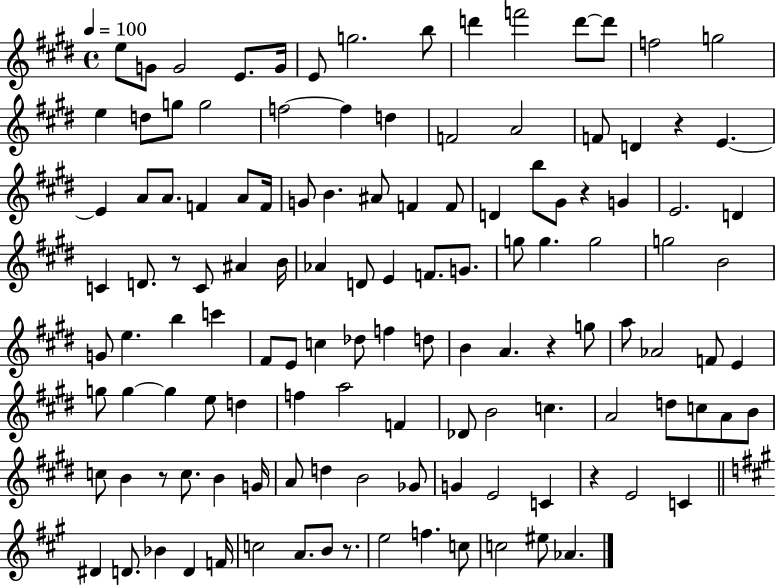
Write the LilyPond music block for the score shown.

{
  \clef treble
  \time 4/4
  \defaultTimeSignature
  \key e \major
  \tempo 4 = 100
  e''8 g'8 g'2 e'8. g'16 | e'8 g''2. b''8 | d'''4 f'''2 d'''8~ d'''8 | f''2 g''2 | \break e''4 d''8 g''8 g''2 | f''2~ f''4 d''4 | f'2 a'2 | f'8 d'4 r4 e'4.~ | \break e'4 a'8 a'8. f'4 a'8 f'16 | g'8 b'4. ais'8 f'4 f'8 | d'4 b''8 gis'8 r4 g'4 | e'2. d'4 | \break c'4 d'8. r8 c'8 ais'4 b'16 | aes'4 d'8 e'4 f'8. g'8. | g''8 g''4. g''2 | g''2 b'2 | \break g'8 e''4. b''4 c'''4 | fis'8 e'8 c''4 des''8 f''4 d''8 | b'4 a'4. r4 g''8 | a''8 aes'2 f'8 e'4 | \break g''8 g''4~ g''4 e''8 d''4 | f''4 a''2 f'4 | des'8 b'2 c''4. | a'2 d''8 c''8 a'8 b'8 | \break c''8 b'4 r8 c''8. b'4 g'16 | a'8 d''4 b'2 ges'8 | g'4 e'2 c'4 | r4 e'2 c'4 | \break \bar "||" \break \key a \major dis'4 d'8. bes'4 d'4 f'16 | c''2 a'8. b'8 r8. | e''2 f''4. c''8 | c''2 eis''8 aes'4. | \break \bar "|."
}